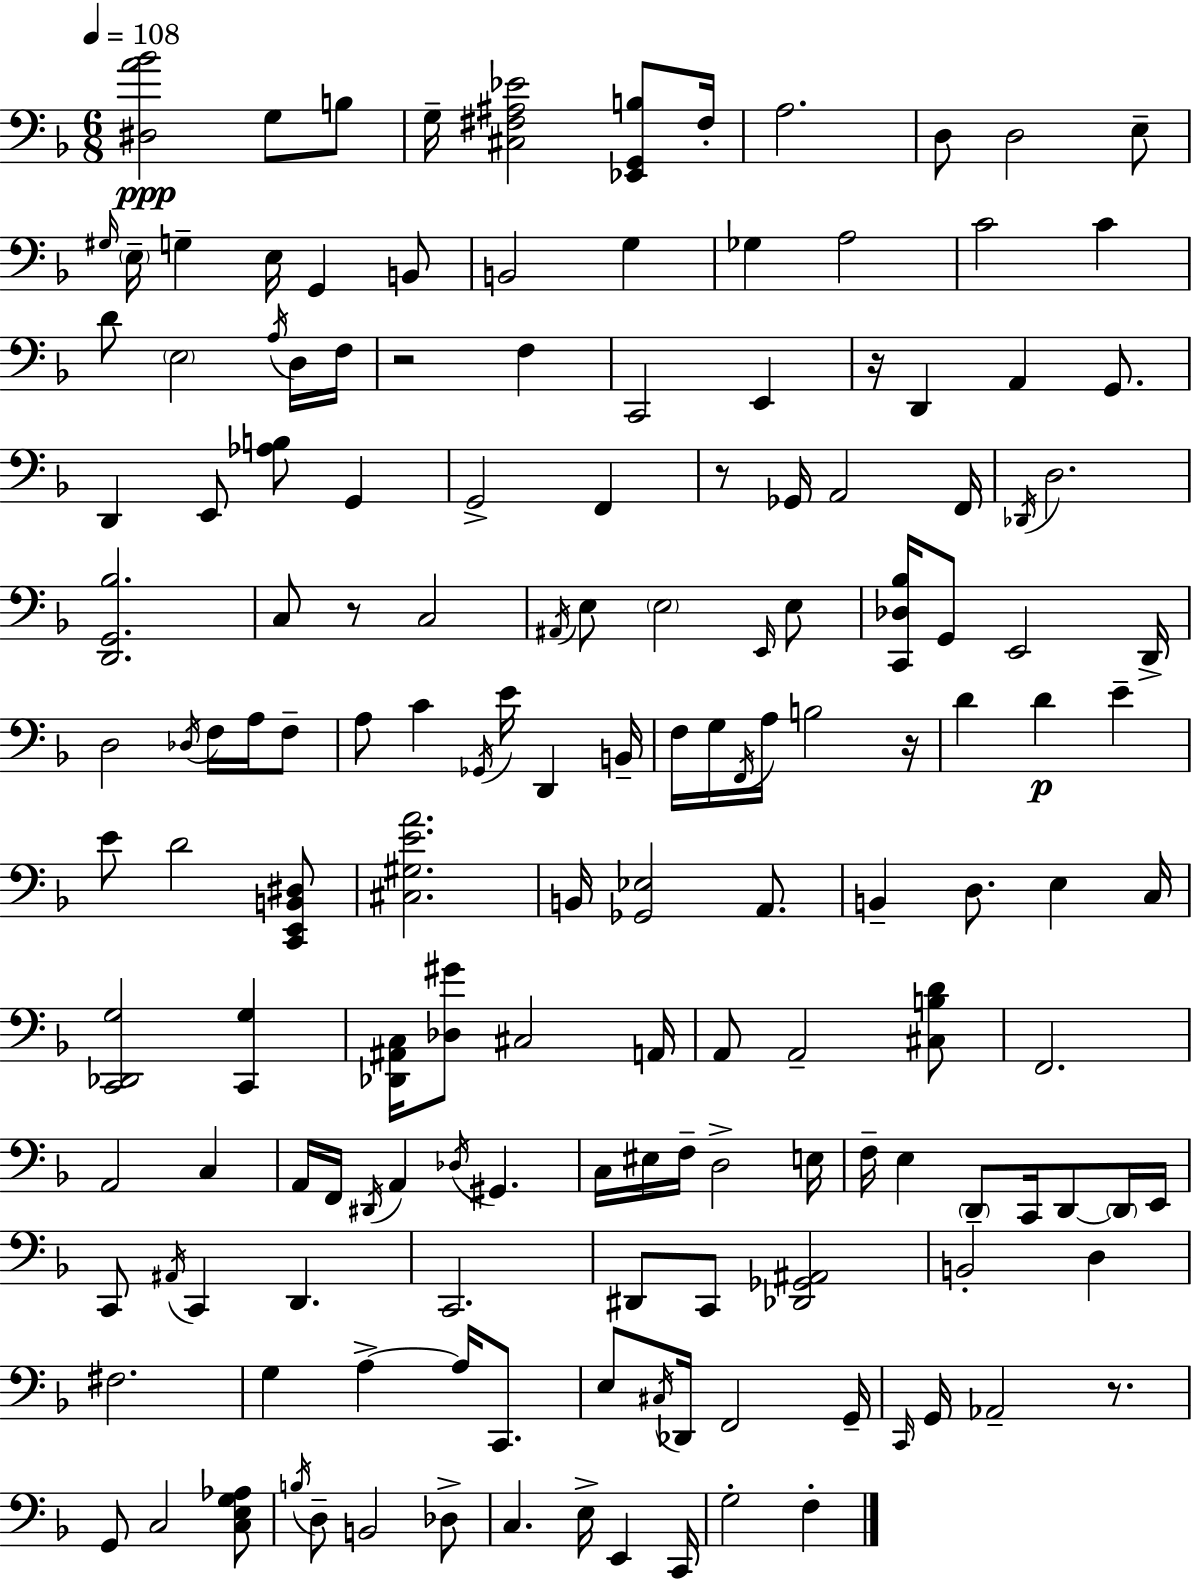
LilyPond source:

{
  \clef bass
  \numericTimeSignature
  \time 6/8
  \key d \minor
  \tempo 4 = 108
  <dis a' bes'>2\ppp g8 b8 | g16-- <cis fis ais ees'>2 <ees, g, b>8 fis16-. | a2. | d8 d2 e8-- | \break \grace { gis16 } \parenthesize e16-- g4-- e16 g,4 b,8 | b,2 g4 | ges4 a2 | c'2 c'4 | \break d'8 \parenthesize e2 \acciaccatura { a16 } d16 f16 | r2 f4 | c,2 e,4 | r16 d,4 a,4 g,8. | \break d,4 e,8 <aes b>8 g,4 | g,2-> f,4 | r8 ges,16 a,2 f,16 | \acciaccatura { des,16 } d2. | \break <d, g, bes>2. | c8 r8 c2 | \acciaccatura { ais,16 } e8 \parenthesize e2 \grace { e,16 } e8 | <c, des bes>16 g,8 e,2 d,16-> | \break d2 \acciaccatura { des16 } f16 a16 f8-- | a8 c'4 \acciaccatura { ges,16 } e'16 d,4 b,16-- | f16 g16 \acciaccatura { f,16 } a16 b2 r16 | d'4 d'4\p e'4-- | \break e'8 d'2 <c, e, b, dis>8 | <cis gis e' a'>2. | b,16 <ges, ees>2 a,8. | b,4-- d8. e4 c16 | \break <c, des, g>2 <c, g>4 | <des, ais, c>16 <des gis'>8 cis2 a,16 | a,8 a,2-- <cis b d'>8 | f,2. | \break a,2 c4 | a,16 f,16 \acciaccatura { dis,16 } a,4 \acciaccatura { des16 } gis,4. | c16 eis16 f16-- d2-> e16 | f16-- e4 \parenthesize d,8-- c,16 d,8~ \parenthesize d,16 e,16 | \break c,8 \acciaccatura { ais,16 } c,4 d,4. | c,2. | dis,8 c,8 <des, ges, ais,>2 | b,2-. d4 | \break fis2. | g4 a4->~ a16 c,8. | e8 \acciaccatura { cis16 } des,16 f,2 g,16-- | \grace { c,16 } g,16 aes,2-- r8. | \break g,8 c2 <c e g aes>8 | \acciaccatura { b16 } d8-- b,2 des8-> | c4. e16-> e,4 c,16 | g2-. f4-. | \break \bar "|."
}